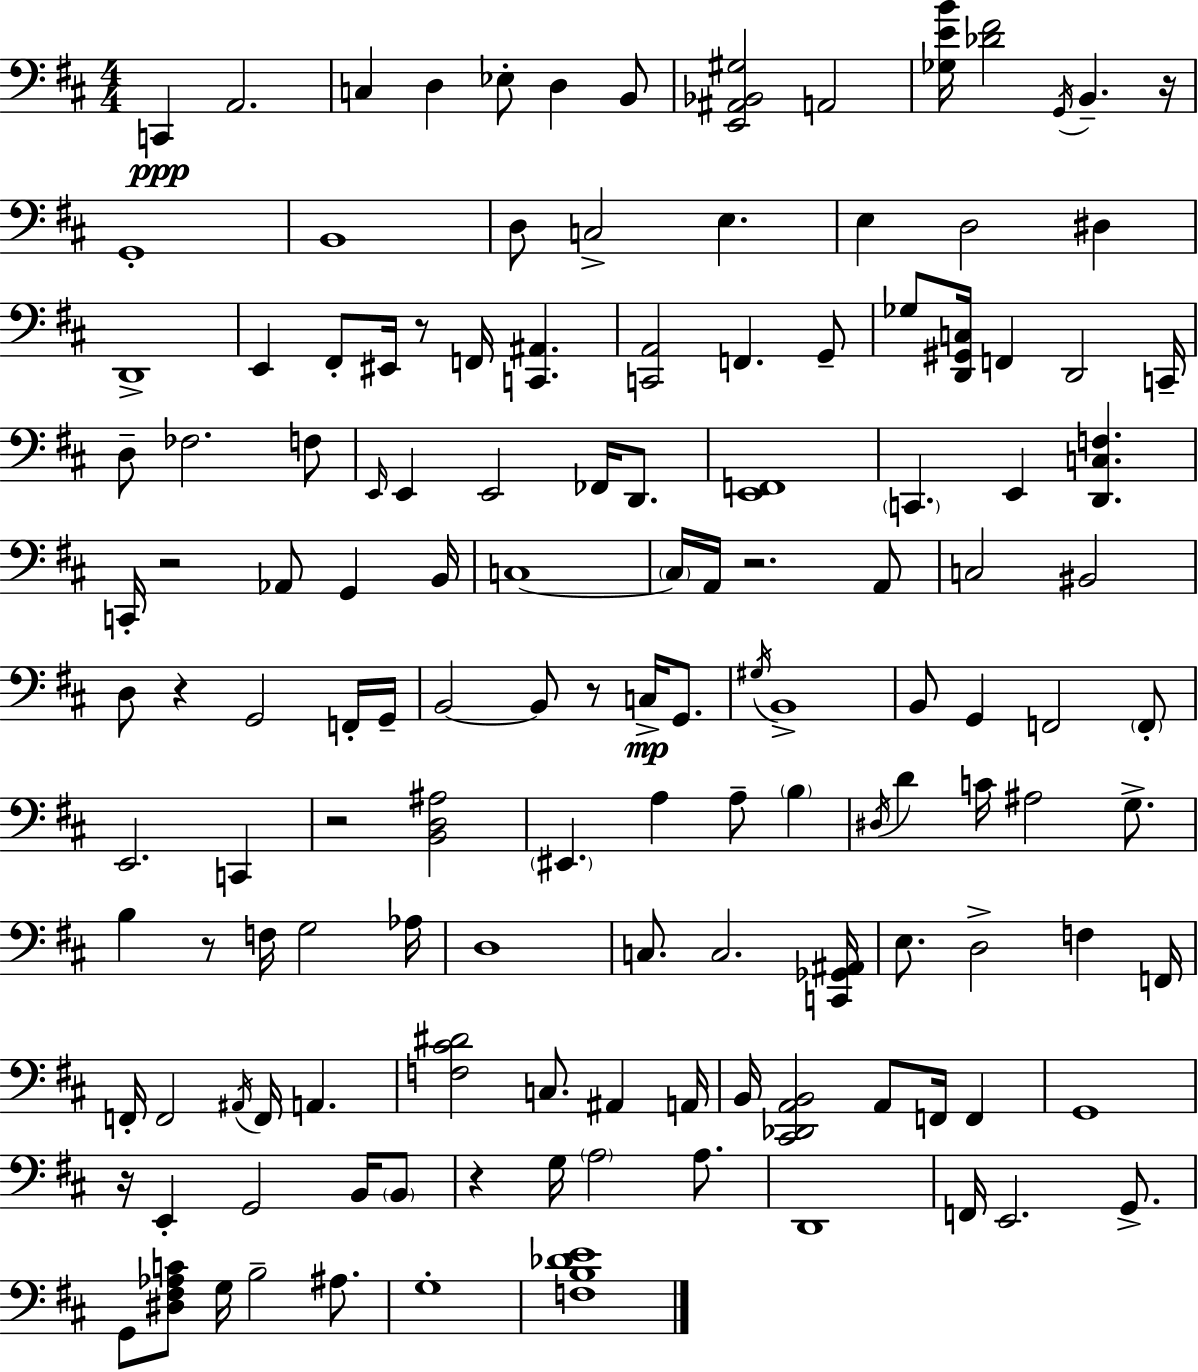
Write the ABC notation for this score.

X:1
T:
M:4/4
L:1/8
K:D clef=bass
!ppp!=C,,2 A,,6 | =C,2 D,2 ._E, D,2 B,, | [E,,^A,,_B,,^G,]4 =A,,4 | [_G,EB]/2 [_DF]4 {/=G,,/2} !tenuto!B,,3 z/2 |
.G,,8 | B,,8 | D, !accent!=C,4 E,3 | E,2 D,4 ^D,2 |
!accent!D,,8 | E,,2 .F,, ^E,,/2 z =F,,/2 [=C,,^A,,]3 | [=C,,A,,]4 =F,,3 !tenuto!G,, | _G, [D,,^G,,=C,]/2 =F,,2 D,,4 !tenuto!=C,,/2 |
!tenuto!D, _F,6 =F, | {E,,/2} E,,2 E,,4 _F,,/2 D,,3/2 | [E,,=F,,]8 | =C,,3 E,,2 [D,,=C,=F,]3 |
.=C,,/2 z4 _A,, G,,2 B,,/2 | =C,8- | =C,/2 A,,/2 z6 A,, | =C,4 ^B,,4 |
D, z2 G,,4 .=F,,/2 !tenuto!G,,/2 | B,,4- B,, z !mp!!accent!=C,/2 G,,3/2 | {/^G,/2} !accent!B,,8 | B,, G,,2 =F,,4 .=F,, |
E,,6 =C,,2 | z4 [B,,D,^A,]4 | ^E,,3 A,2 !tenuto!A, B,2 | {/^D,/2} =D2 =C/2 ^A,4 !accent!G,3/2 |
B,2 z =F,/2 G,4 _A,/2 | D,8 | =C,3/2 =C,6 [=C,,_G,,^A,,]/2 | E,3/2 !accent!D,4 =F,2 =F,,/2 |
.=F,,/2 =F,,4 {/^A,,/2} =F,,/2 =A,,3 | [=F,C^D]4 =C,3/2 ^A,,2 =A,,/2 | B,,/2 [C,,_D,,A,,B,,]4 A,, =F,,/2 =F,,2 | G,,8 |
z/2 .E,,2 G,,4 B,,/2 B,, | z2 G,/2 A,4 A,3/2 | D,,8 | =F,,/2 E,,6 !accent!G,,3/2 |
G,, [^D,F,_A,=C] G,/2 !tenuto!B,4 ^A,3/2 | .G,8 | [=F,B,_DE]8 |]